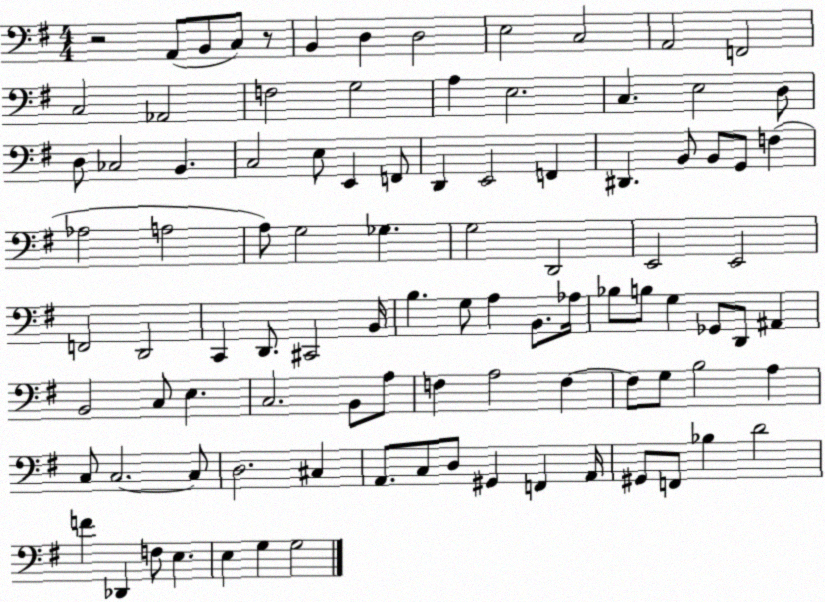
X:1
T:
M:4/4
L:1/8
K:G clef=bass
z4 (A,, B,, C,) z | B,,2 D,2 D,4 | E,4 C,4 | A,,4 =F,,4 |
C,4 _A,,4 | =F,4 G,4 | A,2 E,6 | C,3 E,4 D, |
D, _C,4 B,,3 | C,4 E, E,,2 =F,, | D,,2 E,,4 =F,,2 | ^D,,3 B,, B,, G,, (=F,2 |
_A,4 =A,4 | A,) G,4 _G,3 | G,4 D,,4 | E,,4 E,,4 |
=F,,4 D,,4 | C,,2 D,,3/2 ^C,,4 B,,/2 | B,3 G, A,2 B,,3/2 _A,/2 | _B, =B, G,2 _G,, D,, ^A,,2 |
B,,4 C, E,3 | C,6 B,, A, | =F,2 A,4 =F,2- | =F, G, B,4 A,2 |
C, C,6- C, | D,6 ^C,2 | A,,3/2 C, D, ^G,,2 =F,,2 A,,/2 | ^G,, =F,, _B,2 D4 |
=F2 _D,,2 =F, E,3 | E,2 G,2 G,4 |]